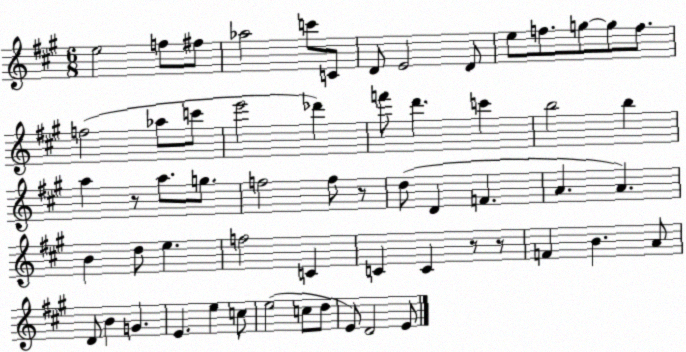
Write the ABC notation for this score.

X:1
T:
M:6/8
L:1/8
K:A
e4 =f ^f | _a4 =c' =C | D E4 D | e =f3/2 =g- =g =f3/2 |
(=f4 _a =c' | e'4 _d'2) | =f' d'3 =c'2 | b4 b2 |
a2 z a3/2 =g3/2 | =f4 =f z | (d D2 =F3 | A3 A3) |
B2 d e3 | =f4 =C2 | =C2 =C2 z z | =F2 B3 A |
D B2 =G3 | E3 e2 =c | (e4 =c d | E) D4 E |]